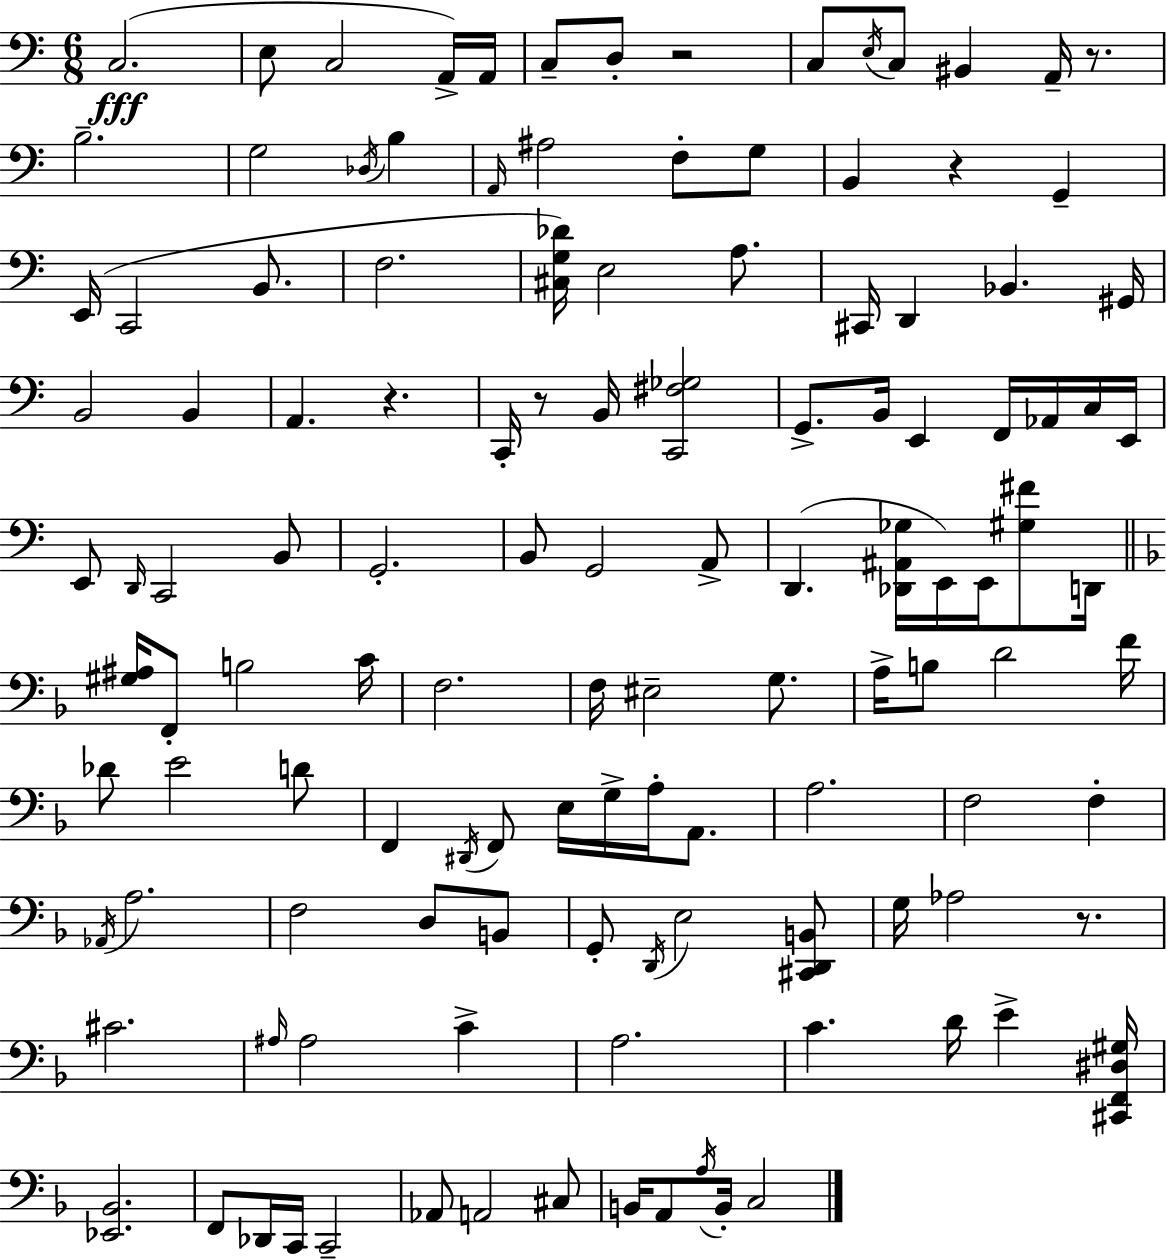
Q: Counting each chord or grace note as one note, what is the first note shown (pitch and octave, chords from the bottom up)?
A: C3